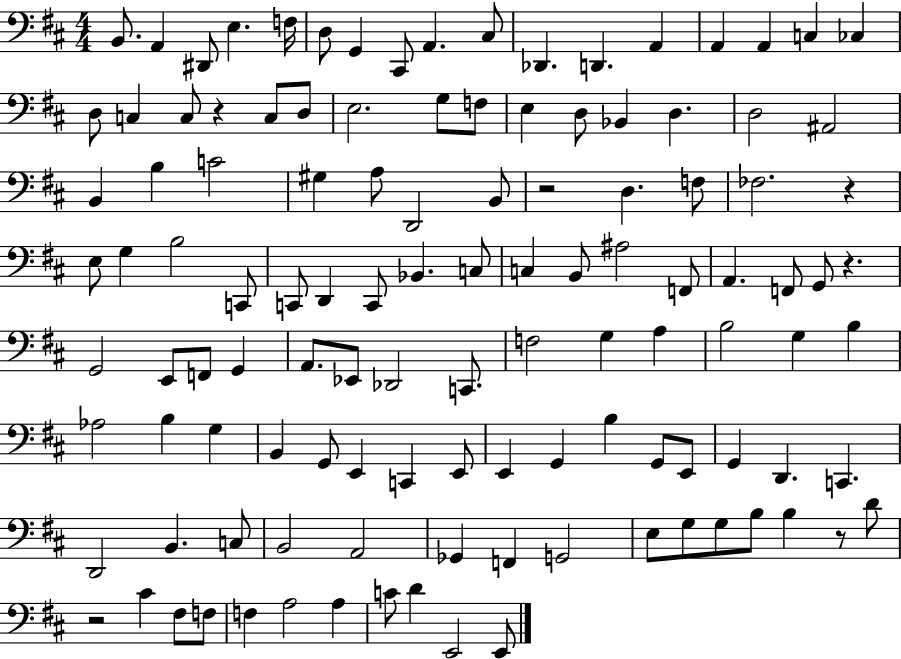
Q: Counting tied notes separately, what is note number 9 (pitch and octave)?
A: A2